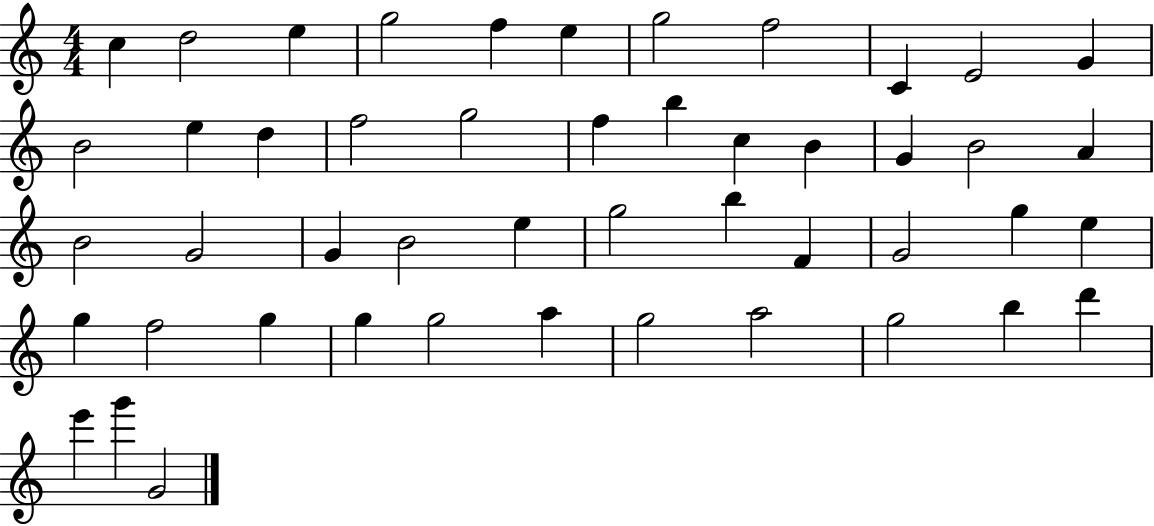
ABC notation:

X:1
T:
M:4/4
L:1/8
K:C
c2 d4 e2 | g4 f2 e2 | g4 f4 | C2 E4 G2 |
B4 e2 d2 | f4 g4 | f2 b2 c2 B2 | G2 B4 A2 |
B4 G4 | G2 B4 e2 | g4 b2 F2 | G4 g2 e2 |
g2 f4 g2 | g2 g4 a2 | g4 a4 | g4 b2 d'2 |
e'2 g'2 G4 |]